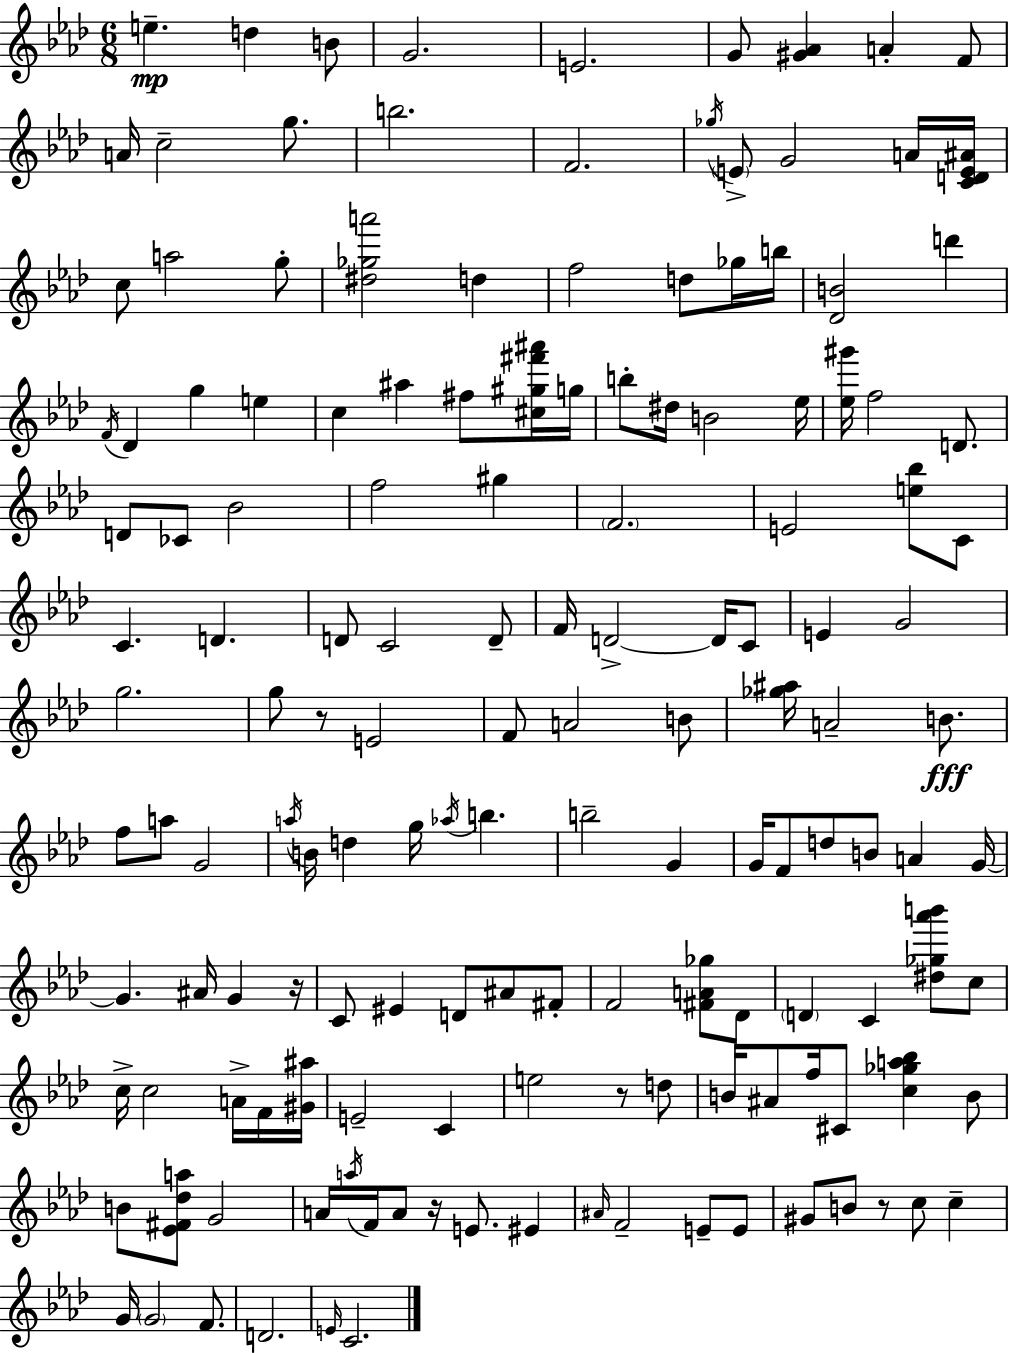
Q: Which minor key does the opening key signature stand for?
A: F minor